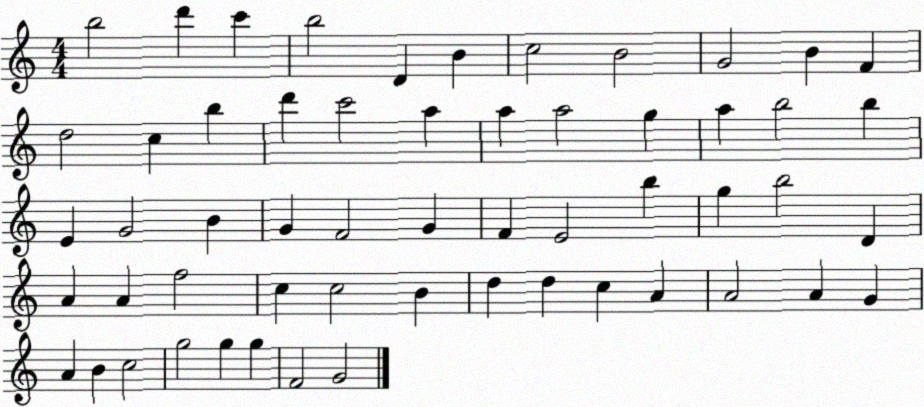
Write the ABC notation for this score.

X:1
T:
M:4/4
L:1/8
K:C
b4 d'2 c'2 | b4 D2 B2 | c4 B4 | G4 B2 F2 |
d4 c2 b2 | d'2 c'4 a2 | a2 a4 g2 | a2 b4 b2 |
E2 G4 B2 | G2 F4 G2 | F2 E4 b2 | g2 b4 D2 |
A2 A2 f4 | c2 c4 B2 | d2 d2 c2 A2 | A4 A2 G2 |
A2 B2 c4 | g4 g2 g2 | F4 G4 |]